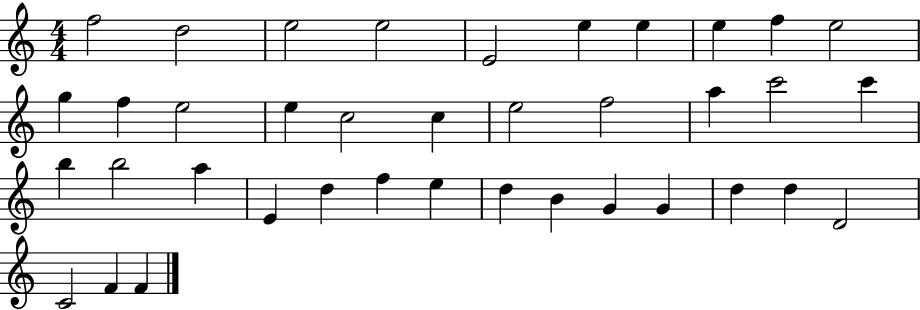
F5/h D5/h E5/h E5/h E4/h E5/q E5/q E5/q F5/q E5/h G5/q F5/q E5/h E5/q C5/h C5/q E5/h F5/h A5/q C6/h C6/q B5/q B5/h A5/q E4/q D5/q F5/q E5/q D5/q B4/q G4/q G4/q D5/q D5/q D4/h C4/h F4/q F4/q